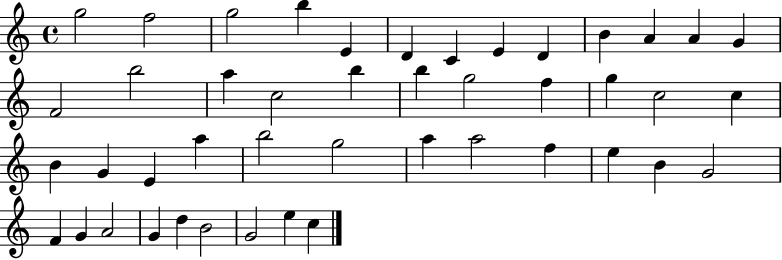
{
  \clef treble
  \time 4/4
  \defaultTimeSignature
  \key c \major
  g''2 f''2 | g''2 b''4 e'4 | d'4 c'4 e'4 d'4 | b'4 a'4 a'4 g'4 | \break f'2 b''2 | a''4 c''2 b''4 | b''4 g''2 f''4 | g''4 c''2 c''4 | \break b'4 g'4 e'4 a''4 | b''2 g''2 | a''4 a''2 f''4 | e''4 b'4 g'2 | \break f'4 g'4 a'2 | g'4 d''4 b'2 | g'2 e''4 c''4 | \bar "|."
}